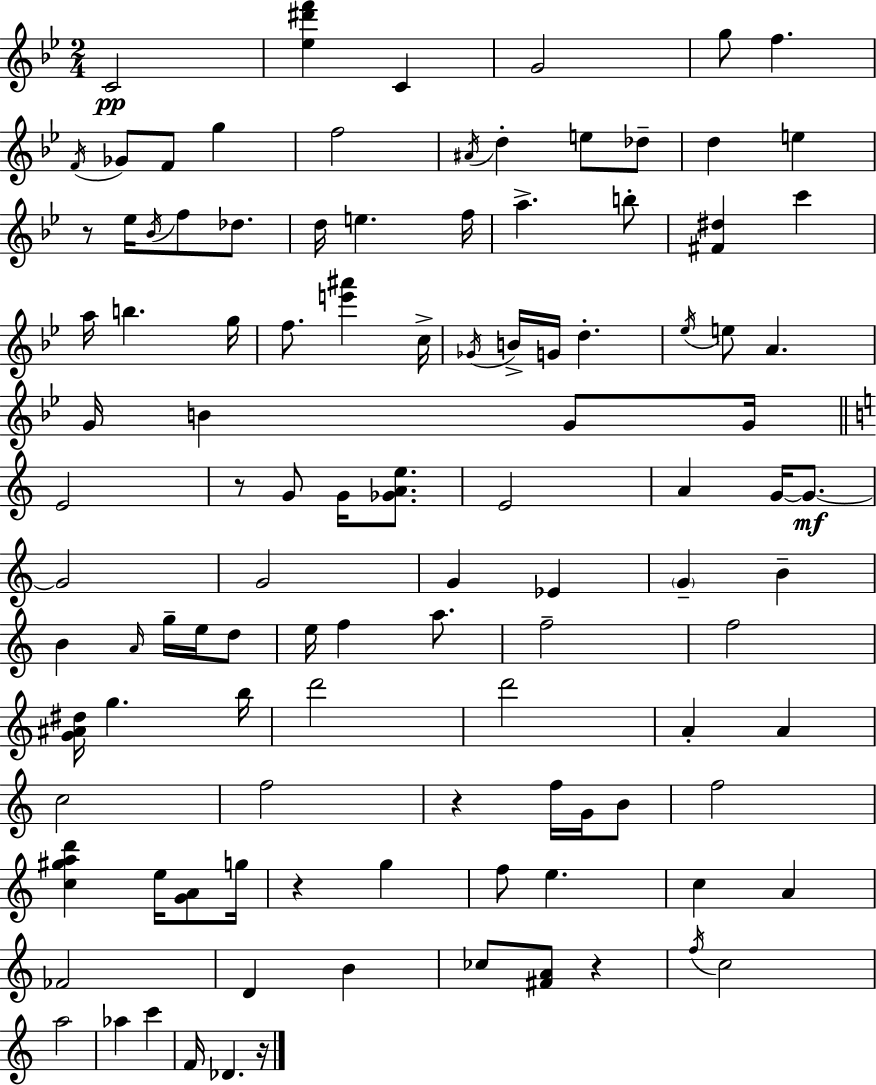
X:1
T:
M:2/4
L:1/8
K:Gm
!pp!C4 | [e^d'f']2 C2 | G4 | g f3 |
{/F/2} _G F =g2 | f4 | {/^A/2} .d2 =e !tenuto!_d | d2 =e2 |
z e/2 {/B/2} f _d3/2 | d/2 =e3 f/2 | !accent!a3 .=b | [^F^d]2 c'2 |
a/2 =b3 g/2 | f3/2 [=e'^a']2 !accent!c/2 | {/_G/2} !accent!=B/2 =G/2 .d3 | {/e/2} =e A3 |
G/2 =B2 G G/2 ||
K:C
E4 | z G G/2 [_GAe]3/2 | E4 | A2 G/2- !mf!G3/2- |
G4 | G4 | G2 _E2 | !tenuto!G2 !tenuto!B2 |
B2 {A/2} !tenuto!g/2 e/2 d | e/2 f2 a3/2 | !tenuto!f4 | f4 |
[G^A^d]/2 g3 b/2 | d'4 | d'4 | .A2 A2 |
c4 | f4 | z2 f/2 G/2 B | f4 |
[c^gad']2 e/2 [=GA] =g/2 | z2 g2 | f e3 | c2 A2 |
_F4 | D2 B2 | _c [^FA] z2 | {/f/2} c4 |
a4 | _a2 c'2 | F/2 _D3 z/2 |]